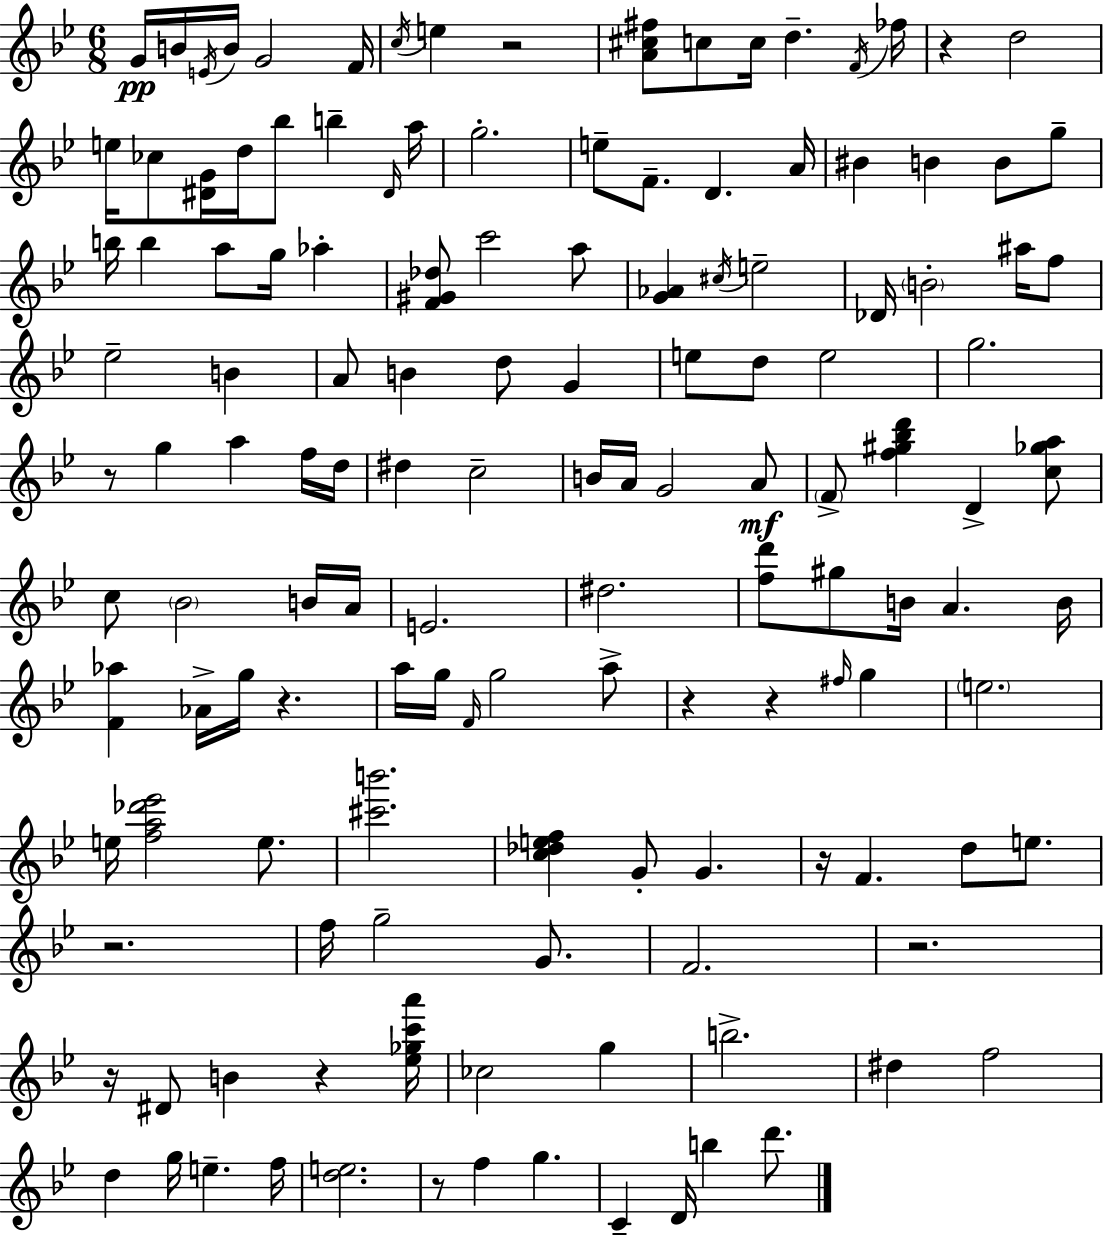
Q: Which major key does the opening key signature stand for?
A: Bb major